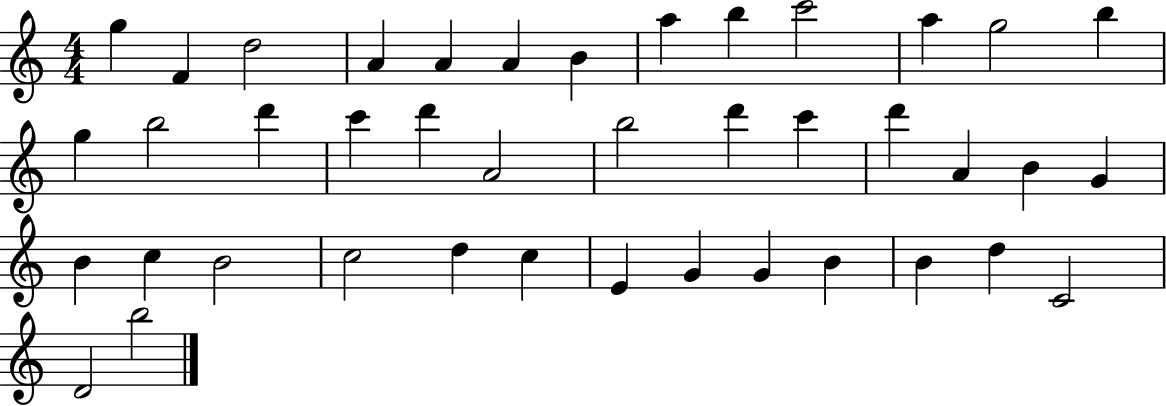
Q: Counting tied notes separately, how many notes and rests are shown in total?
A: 41